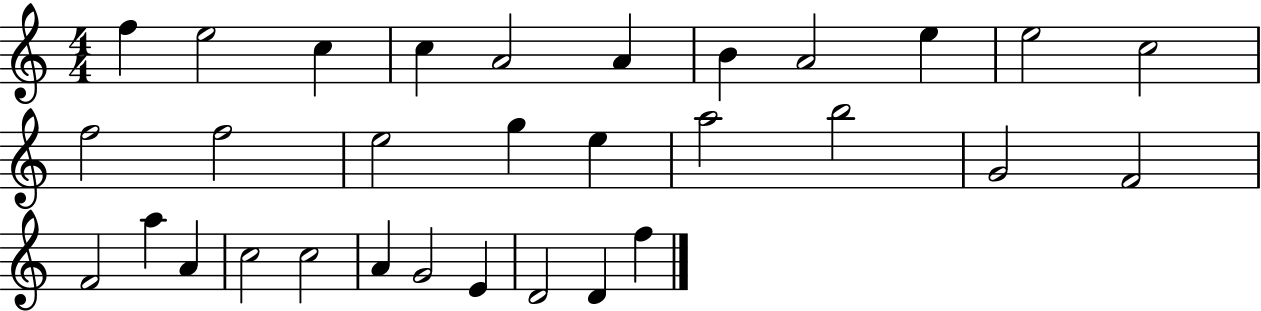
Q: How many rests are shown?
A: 0